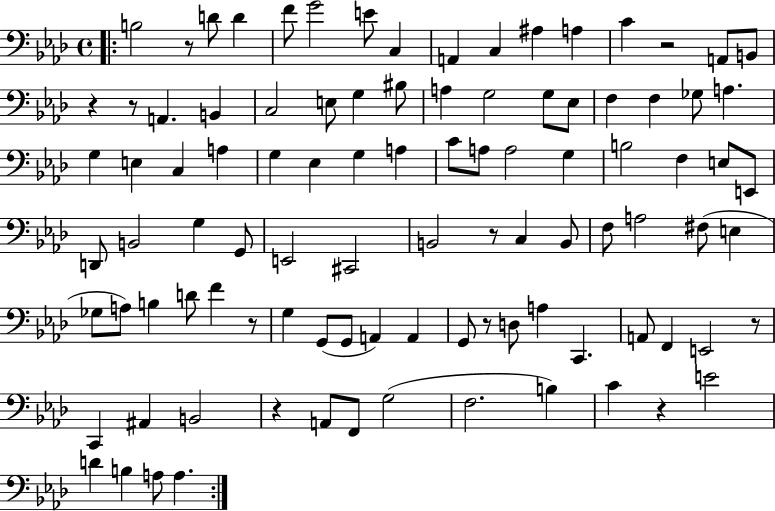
X:1
T:
M:C
L:1/8
K:Ab clef=bass
|: =B,4 z =D =D2 | F G4 =E C,2 | =A,,2 C,2 ^A,2 =A,2 | C2 z4 =A,, =B,, |
z2 z =A,,3 =B,,2 | C,4 =E, G,2 ^B, | =A,2 G,4 G, E, | F,2 F,2 _G, =A,3 |
G,2 =E,2 C,2 =A,2 | G,2 E,2 G,2 =A,2 | C =A, =A,4 G,2 | =B,4 F,2 =E, =E,, |
=D,, =B,,4 G,2 G,, | =E,,4 ^C,,4 | =B,,4 z C,2 =B,, | F, =A,4 (^F, =E,2 |
_G, =A,) =B,2 =D F2 z | G,2 (G,, G,, =A,,2) =A,,2 | G,, z =D, =A,2 C,,3 | =A,, F,,2 =E,,4 z |
C,,2 ^A,,2 =B,,4 | z2 =A,, F,, (G,4 | F,6 =B,2) | C2 z2 =E4 |
=D2 =B,2 =A, =A,3 :|